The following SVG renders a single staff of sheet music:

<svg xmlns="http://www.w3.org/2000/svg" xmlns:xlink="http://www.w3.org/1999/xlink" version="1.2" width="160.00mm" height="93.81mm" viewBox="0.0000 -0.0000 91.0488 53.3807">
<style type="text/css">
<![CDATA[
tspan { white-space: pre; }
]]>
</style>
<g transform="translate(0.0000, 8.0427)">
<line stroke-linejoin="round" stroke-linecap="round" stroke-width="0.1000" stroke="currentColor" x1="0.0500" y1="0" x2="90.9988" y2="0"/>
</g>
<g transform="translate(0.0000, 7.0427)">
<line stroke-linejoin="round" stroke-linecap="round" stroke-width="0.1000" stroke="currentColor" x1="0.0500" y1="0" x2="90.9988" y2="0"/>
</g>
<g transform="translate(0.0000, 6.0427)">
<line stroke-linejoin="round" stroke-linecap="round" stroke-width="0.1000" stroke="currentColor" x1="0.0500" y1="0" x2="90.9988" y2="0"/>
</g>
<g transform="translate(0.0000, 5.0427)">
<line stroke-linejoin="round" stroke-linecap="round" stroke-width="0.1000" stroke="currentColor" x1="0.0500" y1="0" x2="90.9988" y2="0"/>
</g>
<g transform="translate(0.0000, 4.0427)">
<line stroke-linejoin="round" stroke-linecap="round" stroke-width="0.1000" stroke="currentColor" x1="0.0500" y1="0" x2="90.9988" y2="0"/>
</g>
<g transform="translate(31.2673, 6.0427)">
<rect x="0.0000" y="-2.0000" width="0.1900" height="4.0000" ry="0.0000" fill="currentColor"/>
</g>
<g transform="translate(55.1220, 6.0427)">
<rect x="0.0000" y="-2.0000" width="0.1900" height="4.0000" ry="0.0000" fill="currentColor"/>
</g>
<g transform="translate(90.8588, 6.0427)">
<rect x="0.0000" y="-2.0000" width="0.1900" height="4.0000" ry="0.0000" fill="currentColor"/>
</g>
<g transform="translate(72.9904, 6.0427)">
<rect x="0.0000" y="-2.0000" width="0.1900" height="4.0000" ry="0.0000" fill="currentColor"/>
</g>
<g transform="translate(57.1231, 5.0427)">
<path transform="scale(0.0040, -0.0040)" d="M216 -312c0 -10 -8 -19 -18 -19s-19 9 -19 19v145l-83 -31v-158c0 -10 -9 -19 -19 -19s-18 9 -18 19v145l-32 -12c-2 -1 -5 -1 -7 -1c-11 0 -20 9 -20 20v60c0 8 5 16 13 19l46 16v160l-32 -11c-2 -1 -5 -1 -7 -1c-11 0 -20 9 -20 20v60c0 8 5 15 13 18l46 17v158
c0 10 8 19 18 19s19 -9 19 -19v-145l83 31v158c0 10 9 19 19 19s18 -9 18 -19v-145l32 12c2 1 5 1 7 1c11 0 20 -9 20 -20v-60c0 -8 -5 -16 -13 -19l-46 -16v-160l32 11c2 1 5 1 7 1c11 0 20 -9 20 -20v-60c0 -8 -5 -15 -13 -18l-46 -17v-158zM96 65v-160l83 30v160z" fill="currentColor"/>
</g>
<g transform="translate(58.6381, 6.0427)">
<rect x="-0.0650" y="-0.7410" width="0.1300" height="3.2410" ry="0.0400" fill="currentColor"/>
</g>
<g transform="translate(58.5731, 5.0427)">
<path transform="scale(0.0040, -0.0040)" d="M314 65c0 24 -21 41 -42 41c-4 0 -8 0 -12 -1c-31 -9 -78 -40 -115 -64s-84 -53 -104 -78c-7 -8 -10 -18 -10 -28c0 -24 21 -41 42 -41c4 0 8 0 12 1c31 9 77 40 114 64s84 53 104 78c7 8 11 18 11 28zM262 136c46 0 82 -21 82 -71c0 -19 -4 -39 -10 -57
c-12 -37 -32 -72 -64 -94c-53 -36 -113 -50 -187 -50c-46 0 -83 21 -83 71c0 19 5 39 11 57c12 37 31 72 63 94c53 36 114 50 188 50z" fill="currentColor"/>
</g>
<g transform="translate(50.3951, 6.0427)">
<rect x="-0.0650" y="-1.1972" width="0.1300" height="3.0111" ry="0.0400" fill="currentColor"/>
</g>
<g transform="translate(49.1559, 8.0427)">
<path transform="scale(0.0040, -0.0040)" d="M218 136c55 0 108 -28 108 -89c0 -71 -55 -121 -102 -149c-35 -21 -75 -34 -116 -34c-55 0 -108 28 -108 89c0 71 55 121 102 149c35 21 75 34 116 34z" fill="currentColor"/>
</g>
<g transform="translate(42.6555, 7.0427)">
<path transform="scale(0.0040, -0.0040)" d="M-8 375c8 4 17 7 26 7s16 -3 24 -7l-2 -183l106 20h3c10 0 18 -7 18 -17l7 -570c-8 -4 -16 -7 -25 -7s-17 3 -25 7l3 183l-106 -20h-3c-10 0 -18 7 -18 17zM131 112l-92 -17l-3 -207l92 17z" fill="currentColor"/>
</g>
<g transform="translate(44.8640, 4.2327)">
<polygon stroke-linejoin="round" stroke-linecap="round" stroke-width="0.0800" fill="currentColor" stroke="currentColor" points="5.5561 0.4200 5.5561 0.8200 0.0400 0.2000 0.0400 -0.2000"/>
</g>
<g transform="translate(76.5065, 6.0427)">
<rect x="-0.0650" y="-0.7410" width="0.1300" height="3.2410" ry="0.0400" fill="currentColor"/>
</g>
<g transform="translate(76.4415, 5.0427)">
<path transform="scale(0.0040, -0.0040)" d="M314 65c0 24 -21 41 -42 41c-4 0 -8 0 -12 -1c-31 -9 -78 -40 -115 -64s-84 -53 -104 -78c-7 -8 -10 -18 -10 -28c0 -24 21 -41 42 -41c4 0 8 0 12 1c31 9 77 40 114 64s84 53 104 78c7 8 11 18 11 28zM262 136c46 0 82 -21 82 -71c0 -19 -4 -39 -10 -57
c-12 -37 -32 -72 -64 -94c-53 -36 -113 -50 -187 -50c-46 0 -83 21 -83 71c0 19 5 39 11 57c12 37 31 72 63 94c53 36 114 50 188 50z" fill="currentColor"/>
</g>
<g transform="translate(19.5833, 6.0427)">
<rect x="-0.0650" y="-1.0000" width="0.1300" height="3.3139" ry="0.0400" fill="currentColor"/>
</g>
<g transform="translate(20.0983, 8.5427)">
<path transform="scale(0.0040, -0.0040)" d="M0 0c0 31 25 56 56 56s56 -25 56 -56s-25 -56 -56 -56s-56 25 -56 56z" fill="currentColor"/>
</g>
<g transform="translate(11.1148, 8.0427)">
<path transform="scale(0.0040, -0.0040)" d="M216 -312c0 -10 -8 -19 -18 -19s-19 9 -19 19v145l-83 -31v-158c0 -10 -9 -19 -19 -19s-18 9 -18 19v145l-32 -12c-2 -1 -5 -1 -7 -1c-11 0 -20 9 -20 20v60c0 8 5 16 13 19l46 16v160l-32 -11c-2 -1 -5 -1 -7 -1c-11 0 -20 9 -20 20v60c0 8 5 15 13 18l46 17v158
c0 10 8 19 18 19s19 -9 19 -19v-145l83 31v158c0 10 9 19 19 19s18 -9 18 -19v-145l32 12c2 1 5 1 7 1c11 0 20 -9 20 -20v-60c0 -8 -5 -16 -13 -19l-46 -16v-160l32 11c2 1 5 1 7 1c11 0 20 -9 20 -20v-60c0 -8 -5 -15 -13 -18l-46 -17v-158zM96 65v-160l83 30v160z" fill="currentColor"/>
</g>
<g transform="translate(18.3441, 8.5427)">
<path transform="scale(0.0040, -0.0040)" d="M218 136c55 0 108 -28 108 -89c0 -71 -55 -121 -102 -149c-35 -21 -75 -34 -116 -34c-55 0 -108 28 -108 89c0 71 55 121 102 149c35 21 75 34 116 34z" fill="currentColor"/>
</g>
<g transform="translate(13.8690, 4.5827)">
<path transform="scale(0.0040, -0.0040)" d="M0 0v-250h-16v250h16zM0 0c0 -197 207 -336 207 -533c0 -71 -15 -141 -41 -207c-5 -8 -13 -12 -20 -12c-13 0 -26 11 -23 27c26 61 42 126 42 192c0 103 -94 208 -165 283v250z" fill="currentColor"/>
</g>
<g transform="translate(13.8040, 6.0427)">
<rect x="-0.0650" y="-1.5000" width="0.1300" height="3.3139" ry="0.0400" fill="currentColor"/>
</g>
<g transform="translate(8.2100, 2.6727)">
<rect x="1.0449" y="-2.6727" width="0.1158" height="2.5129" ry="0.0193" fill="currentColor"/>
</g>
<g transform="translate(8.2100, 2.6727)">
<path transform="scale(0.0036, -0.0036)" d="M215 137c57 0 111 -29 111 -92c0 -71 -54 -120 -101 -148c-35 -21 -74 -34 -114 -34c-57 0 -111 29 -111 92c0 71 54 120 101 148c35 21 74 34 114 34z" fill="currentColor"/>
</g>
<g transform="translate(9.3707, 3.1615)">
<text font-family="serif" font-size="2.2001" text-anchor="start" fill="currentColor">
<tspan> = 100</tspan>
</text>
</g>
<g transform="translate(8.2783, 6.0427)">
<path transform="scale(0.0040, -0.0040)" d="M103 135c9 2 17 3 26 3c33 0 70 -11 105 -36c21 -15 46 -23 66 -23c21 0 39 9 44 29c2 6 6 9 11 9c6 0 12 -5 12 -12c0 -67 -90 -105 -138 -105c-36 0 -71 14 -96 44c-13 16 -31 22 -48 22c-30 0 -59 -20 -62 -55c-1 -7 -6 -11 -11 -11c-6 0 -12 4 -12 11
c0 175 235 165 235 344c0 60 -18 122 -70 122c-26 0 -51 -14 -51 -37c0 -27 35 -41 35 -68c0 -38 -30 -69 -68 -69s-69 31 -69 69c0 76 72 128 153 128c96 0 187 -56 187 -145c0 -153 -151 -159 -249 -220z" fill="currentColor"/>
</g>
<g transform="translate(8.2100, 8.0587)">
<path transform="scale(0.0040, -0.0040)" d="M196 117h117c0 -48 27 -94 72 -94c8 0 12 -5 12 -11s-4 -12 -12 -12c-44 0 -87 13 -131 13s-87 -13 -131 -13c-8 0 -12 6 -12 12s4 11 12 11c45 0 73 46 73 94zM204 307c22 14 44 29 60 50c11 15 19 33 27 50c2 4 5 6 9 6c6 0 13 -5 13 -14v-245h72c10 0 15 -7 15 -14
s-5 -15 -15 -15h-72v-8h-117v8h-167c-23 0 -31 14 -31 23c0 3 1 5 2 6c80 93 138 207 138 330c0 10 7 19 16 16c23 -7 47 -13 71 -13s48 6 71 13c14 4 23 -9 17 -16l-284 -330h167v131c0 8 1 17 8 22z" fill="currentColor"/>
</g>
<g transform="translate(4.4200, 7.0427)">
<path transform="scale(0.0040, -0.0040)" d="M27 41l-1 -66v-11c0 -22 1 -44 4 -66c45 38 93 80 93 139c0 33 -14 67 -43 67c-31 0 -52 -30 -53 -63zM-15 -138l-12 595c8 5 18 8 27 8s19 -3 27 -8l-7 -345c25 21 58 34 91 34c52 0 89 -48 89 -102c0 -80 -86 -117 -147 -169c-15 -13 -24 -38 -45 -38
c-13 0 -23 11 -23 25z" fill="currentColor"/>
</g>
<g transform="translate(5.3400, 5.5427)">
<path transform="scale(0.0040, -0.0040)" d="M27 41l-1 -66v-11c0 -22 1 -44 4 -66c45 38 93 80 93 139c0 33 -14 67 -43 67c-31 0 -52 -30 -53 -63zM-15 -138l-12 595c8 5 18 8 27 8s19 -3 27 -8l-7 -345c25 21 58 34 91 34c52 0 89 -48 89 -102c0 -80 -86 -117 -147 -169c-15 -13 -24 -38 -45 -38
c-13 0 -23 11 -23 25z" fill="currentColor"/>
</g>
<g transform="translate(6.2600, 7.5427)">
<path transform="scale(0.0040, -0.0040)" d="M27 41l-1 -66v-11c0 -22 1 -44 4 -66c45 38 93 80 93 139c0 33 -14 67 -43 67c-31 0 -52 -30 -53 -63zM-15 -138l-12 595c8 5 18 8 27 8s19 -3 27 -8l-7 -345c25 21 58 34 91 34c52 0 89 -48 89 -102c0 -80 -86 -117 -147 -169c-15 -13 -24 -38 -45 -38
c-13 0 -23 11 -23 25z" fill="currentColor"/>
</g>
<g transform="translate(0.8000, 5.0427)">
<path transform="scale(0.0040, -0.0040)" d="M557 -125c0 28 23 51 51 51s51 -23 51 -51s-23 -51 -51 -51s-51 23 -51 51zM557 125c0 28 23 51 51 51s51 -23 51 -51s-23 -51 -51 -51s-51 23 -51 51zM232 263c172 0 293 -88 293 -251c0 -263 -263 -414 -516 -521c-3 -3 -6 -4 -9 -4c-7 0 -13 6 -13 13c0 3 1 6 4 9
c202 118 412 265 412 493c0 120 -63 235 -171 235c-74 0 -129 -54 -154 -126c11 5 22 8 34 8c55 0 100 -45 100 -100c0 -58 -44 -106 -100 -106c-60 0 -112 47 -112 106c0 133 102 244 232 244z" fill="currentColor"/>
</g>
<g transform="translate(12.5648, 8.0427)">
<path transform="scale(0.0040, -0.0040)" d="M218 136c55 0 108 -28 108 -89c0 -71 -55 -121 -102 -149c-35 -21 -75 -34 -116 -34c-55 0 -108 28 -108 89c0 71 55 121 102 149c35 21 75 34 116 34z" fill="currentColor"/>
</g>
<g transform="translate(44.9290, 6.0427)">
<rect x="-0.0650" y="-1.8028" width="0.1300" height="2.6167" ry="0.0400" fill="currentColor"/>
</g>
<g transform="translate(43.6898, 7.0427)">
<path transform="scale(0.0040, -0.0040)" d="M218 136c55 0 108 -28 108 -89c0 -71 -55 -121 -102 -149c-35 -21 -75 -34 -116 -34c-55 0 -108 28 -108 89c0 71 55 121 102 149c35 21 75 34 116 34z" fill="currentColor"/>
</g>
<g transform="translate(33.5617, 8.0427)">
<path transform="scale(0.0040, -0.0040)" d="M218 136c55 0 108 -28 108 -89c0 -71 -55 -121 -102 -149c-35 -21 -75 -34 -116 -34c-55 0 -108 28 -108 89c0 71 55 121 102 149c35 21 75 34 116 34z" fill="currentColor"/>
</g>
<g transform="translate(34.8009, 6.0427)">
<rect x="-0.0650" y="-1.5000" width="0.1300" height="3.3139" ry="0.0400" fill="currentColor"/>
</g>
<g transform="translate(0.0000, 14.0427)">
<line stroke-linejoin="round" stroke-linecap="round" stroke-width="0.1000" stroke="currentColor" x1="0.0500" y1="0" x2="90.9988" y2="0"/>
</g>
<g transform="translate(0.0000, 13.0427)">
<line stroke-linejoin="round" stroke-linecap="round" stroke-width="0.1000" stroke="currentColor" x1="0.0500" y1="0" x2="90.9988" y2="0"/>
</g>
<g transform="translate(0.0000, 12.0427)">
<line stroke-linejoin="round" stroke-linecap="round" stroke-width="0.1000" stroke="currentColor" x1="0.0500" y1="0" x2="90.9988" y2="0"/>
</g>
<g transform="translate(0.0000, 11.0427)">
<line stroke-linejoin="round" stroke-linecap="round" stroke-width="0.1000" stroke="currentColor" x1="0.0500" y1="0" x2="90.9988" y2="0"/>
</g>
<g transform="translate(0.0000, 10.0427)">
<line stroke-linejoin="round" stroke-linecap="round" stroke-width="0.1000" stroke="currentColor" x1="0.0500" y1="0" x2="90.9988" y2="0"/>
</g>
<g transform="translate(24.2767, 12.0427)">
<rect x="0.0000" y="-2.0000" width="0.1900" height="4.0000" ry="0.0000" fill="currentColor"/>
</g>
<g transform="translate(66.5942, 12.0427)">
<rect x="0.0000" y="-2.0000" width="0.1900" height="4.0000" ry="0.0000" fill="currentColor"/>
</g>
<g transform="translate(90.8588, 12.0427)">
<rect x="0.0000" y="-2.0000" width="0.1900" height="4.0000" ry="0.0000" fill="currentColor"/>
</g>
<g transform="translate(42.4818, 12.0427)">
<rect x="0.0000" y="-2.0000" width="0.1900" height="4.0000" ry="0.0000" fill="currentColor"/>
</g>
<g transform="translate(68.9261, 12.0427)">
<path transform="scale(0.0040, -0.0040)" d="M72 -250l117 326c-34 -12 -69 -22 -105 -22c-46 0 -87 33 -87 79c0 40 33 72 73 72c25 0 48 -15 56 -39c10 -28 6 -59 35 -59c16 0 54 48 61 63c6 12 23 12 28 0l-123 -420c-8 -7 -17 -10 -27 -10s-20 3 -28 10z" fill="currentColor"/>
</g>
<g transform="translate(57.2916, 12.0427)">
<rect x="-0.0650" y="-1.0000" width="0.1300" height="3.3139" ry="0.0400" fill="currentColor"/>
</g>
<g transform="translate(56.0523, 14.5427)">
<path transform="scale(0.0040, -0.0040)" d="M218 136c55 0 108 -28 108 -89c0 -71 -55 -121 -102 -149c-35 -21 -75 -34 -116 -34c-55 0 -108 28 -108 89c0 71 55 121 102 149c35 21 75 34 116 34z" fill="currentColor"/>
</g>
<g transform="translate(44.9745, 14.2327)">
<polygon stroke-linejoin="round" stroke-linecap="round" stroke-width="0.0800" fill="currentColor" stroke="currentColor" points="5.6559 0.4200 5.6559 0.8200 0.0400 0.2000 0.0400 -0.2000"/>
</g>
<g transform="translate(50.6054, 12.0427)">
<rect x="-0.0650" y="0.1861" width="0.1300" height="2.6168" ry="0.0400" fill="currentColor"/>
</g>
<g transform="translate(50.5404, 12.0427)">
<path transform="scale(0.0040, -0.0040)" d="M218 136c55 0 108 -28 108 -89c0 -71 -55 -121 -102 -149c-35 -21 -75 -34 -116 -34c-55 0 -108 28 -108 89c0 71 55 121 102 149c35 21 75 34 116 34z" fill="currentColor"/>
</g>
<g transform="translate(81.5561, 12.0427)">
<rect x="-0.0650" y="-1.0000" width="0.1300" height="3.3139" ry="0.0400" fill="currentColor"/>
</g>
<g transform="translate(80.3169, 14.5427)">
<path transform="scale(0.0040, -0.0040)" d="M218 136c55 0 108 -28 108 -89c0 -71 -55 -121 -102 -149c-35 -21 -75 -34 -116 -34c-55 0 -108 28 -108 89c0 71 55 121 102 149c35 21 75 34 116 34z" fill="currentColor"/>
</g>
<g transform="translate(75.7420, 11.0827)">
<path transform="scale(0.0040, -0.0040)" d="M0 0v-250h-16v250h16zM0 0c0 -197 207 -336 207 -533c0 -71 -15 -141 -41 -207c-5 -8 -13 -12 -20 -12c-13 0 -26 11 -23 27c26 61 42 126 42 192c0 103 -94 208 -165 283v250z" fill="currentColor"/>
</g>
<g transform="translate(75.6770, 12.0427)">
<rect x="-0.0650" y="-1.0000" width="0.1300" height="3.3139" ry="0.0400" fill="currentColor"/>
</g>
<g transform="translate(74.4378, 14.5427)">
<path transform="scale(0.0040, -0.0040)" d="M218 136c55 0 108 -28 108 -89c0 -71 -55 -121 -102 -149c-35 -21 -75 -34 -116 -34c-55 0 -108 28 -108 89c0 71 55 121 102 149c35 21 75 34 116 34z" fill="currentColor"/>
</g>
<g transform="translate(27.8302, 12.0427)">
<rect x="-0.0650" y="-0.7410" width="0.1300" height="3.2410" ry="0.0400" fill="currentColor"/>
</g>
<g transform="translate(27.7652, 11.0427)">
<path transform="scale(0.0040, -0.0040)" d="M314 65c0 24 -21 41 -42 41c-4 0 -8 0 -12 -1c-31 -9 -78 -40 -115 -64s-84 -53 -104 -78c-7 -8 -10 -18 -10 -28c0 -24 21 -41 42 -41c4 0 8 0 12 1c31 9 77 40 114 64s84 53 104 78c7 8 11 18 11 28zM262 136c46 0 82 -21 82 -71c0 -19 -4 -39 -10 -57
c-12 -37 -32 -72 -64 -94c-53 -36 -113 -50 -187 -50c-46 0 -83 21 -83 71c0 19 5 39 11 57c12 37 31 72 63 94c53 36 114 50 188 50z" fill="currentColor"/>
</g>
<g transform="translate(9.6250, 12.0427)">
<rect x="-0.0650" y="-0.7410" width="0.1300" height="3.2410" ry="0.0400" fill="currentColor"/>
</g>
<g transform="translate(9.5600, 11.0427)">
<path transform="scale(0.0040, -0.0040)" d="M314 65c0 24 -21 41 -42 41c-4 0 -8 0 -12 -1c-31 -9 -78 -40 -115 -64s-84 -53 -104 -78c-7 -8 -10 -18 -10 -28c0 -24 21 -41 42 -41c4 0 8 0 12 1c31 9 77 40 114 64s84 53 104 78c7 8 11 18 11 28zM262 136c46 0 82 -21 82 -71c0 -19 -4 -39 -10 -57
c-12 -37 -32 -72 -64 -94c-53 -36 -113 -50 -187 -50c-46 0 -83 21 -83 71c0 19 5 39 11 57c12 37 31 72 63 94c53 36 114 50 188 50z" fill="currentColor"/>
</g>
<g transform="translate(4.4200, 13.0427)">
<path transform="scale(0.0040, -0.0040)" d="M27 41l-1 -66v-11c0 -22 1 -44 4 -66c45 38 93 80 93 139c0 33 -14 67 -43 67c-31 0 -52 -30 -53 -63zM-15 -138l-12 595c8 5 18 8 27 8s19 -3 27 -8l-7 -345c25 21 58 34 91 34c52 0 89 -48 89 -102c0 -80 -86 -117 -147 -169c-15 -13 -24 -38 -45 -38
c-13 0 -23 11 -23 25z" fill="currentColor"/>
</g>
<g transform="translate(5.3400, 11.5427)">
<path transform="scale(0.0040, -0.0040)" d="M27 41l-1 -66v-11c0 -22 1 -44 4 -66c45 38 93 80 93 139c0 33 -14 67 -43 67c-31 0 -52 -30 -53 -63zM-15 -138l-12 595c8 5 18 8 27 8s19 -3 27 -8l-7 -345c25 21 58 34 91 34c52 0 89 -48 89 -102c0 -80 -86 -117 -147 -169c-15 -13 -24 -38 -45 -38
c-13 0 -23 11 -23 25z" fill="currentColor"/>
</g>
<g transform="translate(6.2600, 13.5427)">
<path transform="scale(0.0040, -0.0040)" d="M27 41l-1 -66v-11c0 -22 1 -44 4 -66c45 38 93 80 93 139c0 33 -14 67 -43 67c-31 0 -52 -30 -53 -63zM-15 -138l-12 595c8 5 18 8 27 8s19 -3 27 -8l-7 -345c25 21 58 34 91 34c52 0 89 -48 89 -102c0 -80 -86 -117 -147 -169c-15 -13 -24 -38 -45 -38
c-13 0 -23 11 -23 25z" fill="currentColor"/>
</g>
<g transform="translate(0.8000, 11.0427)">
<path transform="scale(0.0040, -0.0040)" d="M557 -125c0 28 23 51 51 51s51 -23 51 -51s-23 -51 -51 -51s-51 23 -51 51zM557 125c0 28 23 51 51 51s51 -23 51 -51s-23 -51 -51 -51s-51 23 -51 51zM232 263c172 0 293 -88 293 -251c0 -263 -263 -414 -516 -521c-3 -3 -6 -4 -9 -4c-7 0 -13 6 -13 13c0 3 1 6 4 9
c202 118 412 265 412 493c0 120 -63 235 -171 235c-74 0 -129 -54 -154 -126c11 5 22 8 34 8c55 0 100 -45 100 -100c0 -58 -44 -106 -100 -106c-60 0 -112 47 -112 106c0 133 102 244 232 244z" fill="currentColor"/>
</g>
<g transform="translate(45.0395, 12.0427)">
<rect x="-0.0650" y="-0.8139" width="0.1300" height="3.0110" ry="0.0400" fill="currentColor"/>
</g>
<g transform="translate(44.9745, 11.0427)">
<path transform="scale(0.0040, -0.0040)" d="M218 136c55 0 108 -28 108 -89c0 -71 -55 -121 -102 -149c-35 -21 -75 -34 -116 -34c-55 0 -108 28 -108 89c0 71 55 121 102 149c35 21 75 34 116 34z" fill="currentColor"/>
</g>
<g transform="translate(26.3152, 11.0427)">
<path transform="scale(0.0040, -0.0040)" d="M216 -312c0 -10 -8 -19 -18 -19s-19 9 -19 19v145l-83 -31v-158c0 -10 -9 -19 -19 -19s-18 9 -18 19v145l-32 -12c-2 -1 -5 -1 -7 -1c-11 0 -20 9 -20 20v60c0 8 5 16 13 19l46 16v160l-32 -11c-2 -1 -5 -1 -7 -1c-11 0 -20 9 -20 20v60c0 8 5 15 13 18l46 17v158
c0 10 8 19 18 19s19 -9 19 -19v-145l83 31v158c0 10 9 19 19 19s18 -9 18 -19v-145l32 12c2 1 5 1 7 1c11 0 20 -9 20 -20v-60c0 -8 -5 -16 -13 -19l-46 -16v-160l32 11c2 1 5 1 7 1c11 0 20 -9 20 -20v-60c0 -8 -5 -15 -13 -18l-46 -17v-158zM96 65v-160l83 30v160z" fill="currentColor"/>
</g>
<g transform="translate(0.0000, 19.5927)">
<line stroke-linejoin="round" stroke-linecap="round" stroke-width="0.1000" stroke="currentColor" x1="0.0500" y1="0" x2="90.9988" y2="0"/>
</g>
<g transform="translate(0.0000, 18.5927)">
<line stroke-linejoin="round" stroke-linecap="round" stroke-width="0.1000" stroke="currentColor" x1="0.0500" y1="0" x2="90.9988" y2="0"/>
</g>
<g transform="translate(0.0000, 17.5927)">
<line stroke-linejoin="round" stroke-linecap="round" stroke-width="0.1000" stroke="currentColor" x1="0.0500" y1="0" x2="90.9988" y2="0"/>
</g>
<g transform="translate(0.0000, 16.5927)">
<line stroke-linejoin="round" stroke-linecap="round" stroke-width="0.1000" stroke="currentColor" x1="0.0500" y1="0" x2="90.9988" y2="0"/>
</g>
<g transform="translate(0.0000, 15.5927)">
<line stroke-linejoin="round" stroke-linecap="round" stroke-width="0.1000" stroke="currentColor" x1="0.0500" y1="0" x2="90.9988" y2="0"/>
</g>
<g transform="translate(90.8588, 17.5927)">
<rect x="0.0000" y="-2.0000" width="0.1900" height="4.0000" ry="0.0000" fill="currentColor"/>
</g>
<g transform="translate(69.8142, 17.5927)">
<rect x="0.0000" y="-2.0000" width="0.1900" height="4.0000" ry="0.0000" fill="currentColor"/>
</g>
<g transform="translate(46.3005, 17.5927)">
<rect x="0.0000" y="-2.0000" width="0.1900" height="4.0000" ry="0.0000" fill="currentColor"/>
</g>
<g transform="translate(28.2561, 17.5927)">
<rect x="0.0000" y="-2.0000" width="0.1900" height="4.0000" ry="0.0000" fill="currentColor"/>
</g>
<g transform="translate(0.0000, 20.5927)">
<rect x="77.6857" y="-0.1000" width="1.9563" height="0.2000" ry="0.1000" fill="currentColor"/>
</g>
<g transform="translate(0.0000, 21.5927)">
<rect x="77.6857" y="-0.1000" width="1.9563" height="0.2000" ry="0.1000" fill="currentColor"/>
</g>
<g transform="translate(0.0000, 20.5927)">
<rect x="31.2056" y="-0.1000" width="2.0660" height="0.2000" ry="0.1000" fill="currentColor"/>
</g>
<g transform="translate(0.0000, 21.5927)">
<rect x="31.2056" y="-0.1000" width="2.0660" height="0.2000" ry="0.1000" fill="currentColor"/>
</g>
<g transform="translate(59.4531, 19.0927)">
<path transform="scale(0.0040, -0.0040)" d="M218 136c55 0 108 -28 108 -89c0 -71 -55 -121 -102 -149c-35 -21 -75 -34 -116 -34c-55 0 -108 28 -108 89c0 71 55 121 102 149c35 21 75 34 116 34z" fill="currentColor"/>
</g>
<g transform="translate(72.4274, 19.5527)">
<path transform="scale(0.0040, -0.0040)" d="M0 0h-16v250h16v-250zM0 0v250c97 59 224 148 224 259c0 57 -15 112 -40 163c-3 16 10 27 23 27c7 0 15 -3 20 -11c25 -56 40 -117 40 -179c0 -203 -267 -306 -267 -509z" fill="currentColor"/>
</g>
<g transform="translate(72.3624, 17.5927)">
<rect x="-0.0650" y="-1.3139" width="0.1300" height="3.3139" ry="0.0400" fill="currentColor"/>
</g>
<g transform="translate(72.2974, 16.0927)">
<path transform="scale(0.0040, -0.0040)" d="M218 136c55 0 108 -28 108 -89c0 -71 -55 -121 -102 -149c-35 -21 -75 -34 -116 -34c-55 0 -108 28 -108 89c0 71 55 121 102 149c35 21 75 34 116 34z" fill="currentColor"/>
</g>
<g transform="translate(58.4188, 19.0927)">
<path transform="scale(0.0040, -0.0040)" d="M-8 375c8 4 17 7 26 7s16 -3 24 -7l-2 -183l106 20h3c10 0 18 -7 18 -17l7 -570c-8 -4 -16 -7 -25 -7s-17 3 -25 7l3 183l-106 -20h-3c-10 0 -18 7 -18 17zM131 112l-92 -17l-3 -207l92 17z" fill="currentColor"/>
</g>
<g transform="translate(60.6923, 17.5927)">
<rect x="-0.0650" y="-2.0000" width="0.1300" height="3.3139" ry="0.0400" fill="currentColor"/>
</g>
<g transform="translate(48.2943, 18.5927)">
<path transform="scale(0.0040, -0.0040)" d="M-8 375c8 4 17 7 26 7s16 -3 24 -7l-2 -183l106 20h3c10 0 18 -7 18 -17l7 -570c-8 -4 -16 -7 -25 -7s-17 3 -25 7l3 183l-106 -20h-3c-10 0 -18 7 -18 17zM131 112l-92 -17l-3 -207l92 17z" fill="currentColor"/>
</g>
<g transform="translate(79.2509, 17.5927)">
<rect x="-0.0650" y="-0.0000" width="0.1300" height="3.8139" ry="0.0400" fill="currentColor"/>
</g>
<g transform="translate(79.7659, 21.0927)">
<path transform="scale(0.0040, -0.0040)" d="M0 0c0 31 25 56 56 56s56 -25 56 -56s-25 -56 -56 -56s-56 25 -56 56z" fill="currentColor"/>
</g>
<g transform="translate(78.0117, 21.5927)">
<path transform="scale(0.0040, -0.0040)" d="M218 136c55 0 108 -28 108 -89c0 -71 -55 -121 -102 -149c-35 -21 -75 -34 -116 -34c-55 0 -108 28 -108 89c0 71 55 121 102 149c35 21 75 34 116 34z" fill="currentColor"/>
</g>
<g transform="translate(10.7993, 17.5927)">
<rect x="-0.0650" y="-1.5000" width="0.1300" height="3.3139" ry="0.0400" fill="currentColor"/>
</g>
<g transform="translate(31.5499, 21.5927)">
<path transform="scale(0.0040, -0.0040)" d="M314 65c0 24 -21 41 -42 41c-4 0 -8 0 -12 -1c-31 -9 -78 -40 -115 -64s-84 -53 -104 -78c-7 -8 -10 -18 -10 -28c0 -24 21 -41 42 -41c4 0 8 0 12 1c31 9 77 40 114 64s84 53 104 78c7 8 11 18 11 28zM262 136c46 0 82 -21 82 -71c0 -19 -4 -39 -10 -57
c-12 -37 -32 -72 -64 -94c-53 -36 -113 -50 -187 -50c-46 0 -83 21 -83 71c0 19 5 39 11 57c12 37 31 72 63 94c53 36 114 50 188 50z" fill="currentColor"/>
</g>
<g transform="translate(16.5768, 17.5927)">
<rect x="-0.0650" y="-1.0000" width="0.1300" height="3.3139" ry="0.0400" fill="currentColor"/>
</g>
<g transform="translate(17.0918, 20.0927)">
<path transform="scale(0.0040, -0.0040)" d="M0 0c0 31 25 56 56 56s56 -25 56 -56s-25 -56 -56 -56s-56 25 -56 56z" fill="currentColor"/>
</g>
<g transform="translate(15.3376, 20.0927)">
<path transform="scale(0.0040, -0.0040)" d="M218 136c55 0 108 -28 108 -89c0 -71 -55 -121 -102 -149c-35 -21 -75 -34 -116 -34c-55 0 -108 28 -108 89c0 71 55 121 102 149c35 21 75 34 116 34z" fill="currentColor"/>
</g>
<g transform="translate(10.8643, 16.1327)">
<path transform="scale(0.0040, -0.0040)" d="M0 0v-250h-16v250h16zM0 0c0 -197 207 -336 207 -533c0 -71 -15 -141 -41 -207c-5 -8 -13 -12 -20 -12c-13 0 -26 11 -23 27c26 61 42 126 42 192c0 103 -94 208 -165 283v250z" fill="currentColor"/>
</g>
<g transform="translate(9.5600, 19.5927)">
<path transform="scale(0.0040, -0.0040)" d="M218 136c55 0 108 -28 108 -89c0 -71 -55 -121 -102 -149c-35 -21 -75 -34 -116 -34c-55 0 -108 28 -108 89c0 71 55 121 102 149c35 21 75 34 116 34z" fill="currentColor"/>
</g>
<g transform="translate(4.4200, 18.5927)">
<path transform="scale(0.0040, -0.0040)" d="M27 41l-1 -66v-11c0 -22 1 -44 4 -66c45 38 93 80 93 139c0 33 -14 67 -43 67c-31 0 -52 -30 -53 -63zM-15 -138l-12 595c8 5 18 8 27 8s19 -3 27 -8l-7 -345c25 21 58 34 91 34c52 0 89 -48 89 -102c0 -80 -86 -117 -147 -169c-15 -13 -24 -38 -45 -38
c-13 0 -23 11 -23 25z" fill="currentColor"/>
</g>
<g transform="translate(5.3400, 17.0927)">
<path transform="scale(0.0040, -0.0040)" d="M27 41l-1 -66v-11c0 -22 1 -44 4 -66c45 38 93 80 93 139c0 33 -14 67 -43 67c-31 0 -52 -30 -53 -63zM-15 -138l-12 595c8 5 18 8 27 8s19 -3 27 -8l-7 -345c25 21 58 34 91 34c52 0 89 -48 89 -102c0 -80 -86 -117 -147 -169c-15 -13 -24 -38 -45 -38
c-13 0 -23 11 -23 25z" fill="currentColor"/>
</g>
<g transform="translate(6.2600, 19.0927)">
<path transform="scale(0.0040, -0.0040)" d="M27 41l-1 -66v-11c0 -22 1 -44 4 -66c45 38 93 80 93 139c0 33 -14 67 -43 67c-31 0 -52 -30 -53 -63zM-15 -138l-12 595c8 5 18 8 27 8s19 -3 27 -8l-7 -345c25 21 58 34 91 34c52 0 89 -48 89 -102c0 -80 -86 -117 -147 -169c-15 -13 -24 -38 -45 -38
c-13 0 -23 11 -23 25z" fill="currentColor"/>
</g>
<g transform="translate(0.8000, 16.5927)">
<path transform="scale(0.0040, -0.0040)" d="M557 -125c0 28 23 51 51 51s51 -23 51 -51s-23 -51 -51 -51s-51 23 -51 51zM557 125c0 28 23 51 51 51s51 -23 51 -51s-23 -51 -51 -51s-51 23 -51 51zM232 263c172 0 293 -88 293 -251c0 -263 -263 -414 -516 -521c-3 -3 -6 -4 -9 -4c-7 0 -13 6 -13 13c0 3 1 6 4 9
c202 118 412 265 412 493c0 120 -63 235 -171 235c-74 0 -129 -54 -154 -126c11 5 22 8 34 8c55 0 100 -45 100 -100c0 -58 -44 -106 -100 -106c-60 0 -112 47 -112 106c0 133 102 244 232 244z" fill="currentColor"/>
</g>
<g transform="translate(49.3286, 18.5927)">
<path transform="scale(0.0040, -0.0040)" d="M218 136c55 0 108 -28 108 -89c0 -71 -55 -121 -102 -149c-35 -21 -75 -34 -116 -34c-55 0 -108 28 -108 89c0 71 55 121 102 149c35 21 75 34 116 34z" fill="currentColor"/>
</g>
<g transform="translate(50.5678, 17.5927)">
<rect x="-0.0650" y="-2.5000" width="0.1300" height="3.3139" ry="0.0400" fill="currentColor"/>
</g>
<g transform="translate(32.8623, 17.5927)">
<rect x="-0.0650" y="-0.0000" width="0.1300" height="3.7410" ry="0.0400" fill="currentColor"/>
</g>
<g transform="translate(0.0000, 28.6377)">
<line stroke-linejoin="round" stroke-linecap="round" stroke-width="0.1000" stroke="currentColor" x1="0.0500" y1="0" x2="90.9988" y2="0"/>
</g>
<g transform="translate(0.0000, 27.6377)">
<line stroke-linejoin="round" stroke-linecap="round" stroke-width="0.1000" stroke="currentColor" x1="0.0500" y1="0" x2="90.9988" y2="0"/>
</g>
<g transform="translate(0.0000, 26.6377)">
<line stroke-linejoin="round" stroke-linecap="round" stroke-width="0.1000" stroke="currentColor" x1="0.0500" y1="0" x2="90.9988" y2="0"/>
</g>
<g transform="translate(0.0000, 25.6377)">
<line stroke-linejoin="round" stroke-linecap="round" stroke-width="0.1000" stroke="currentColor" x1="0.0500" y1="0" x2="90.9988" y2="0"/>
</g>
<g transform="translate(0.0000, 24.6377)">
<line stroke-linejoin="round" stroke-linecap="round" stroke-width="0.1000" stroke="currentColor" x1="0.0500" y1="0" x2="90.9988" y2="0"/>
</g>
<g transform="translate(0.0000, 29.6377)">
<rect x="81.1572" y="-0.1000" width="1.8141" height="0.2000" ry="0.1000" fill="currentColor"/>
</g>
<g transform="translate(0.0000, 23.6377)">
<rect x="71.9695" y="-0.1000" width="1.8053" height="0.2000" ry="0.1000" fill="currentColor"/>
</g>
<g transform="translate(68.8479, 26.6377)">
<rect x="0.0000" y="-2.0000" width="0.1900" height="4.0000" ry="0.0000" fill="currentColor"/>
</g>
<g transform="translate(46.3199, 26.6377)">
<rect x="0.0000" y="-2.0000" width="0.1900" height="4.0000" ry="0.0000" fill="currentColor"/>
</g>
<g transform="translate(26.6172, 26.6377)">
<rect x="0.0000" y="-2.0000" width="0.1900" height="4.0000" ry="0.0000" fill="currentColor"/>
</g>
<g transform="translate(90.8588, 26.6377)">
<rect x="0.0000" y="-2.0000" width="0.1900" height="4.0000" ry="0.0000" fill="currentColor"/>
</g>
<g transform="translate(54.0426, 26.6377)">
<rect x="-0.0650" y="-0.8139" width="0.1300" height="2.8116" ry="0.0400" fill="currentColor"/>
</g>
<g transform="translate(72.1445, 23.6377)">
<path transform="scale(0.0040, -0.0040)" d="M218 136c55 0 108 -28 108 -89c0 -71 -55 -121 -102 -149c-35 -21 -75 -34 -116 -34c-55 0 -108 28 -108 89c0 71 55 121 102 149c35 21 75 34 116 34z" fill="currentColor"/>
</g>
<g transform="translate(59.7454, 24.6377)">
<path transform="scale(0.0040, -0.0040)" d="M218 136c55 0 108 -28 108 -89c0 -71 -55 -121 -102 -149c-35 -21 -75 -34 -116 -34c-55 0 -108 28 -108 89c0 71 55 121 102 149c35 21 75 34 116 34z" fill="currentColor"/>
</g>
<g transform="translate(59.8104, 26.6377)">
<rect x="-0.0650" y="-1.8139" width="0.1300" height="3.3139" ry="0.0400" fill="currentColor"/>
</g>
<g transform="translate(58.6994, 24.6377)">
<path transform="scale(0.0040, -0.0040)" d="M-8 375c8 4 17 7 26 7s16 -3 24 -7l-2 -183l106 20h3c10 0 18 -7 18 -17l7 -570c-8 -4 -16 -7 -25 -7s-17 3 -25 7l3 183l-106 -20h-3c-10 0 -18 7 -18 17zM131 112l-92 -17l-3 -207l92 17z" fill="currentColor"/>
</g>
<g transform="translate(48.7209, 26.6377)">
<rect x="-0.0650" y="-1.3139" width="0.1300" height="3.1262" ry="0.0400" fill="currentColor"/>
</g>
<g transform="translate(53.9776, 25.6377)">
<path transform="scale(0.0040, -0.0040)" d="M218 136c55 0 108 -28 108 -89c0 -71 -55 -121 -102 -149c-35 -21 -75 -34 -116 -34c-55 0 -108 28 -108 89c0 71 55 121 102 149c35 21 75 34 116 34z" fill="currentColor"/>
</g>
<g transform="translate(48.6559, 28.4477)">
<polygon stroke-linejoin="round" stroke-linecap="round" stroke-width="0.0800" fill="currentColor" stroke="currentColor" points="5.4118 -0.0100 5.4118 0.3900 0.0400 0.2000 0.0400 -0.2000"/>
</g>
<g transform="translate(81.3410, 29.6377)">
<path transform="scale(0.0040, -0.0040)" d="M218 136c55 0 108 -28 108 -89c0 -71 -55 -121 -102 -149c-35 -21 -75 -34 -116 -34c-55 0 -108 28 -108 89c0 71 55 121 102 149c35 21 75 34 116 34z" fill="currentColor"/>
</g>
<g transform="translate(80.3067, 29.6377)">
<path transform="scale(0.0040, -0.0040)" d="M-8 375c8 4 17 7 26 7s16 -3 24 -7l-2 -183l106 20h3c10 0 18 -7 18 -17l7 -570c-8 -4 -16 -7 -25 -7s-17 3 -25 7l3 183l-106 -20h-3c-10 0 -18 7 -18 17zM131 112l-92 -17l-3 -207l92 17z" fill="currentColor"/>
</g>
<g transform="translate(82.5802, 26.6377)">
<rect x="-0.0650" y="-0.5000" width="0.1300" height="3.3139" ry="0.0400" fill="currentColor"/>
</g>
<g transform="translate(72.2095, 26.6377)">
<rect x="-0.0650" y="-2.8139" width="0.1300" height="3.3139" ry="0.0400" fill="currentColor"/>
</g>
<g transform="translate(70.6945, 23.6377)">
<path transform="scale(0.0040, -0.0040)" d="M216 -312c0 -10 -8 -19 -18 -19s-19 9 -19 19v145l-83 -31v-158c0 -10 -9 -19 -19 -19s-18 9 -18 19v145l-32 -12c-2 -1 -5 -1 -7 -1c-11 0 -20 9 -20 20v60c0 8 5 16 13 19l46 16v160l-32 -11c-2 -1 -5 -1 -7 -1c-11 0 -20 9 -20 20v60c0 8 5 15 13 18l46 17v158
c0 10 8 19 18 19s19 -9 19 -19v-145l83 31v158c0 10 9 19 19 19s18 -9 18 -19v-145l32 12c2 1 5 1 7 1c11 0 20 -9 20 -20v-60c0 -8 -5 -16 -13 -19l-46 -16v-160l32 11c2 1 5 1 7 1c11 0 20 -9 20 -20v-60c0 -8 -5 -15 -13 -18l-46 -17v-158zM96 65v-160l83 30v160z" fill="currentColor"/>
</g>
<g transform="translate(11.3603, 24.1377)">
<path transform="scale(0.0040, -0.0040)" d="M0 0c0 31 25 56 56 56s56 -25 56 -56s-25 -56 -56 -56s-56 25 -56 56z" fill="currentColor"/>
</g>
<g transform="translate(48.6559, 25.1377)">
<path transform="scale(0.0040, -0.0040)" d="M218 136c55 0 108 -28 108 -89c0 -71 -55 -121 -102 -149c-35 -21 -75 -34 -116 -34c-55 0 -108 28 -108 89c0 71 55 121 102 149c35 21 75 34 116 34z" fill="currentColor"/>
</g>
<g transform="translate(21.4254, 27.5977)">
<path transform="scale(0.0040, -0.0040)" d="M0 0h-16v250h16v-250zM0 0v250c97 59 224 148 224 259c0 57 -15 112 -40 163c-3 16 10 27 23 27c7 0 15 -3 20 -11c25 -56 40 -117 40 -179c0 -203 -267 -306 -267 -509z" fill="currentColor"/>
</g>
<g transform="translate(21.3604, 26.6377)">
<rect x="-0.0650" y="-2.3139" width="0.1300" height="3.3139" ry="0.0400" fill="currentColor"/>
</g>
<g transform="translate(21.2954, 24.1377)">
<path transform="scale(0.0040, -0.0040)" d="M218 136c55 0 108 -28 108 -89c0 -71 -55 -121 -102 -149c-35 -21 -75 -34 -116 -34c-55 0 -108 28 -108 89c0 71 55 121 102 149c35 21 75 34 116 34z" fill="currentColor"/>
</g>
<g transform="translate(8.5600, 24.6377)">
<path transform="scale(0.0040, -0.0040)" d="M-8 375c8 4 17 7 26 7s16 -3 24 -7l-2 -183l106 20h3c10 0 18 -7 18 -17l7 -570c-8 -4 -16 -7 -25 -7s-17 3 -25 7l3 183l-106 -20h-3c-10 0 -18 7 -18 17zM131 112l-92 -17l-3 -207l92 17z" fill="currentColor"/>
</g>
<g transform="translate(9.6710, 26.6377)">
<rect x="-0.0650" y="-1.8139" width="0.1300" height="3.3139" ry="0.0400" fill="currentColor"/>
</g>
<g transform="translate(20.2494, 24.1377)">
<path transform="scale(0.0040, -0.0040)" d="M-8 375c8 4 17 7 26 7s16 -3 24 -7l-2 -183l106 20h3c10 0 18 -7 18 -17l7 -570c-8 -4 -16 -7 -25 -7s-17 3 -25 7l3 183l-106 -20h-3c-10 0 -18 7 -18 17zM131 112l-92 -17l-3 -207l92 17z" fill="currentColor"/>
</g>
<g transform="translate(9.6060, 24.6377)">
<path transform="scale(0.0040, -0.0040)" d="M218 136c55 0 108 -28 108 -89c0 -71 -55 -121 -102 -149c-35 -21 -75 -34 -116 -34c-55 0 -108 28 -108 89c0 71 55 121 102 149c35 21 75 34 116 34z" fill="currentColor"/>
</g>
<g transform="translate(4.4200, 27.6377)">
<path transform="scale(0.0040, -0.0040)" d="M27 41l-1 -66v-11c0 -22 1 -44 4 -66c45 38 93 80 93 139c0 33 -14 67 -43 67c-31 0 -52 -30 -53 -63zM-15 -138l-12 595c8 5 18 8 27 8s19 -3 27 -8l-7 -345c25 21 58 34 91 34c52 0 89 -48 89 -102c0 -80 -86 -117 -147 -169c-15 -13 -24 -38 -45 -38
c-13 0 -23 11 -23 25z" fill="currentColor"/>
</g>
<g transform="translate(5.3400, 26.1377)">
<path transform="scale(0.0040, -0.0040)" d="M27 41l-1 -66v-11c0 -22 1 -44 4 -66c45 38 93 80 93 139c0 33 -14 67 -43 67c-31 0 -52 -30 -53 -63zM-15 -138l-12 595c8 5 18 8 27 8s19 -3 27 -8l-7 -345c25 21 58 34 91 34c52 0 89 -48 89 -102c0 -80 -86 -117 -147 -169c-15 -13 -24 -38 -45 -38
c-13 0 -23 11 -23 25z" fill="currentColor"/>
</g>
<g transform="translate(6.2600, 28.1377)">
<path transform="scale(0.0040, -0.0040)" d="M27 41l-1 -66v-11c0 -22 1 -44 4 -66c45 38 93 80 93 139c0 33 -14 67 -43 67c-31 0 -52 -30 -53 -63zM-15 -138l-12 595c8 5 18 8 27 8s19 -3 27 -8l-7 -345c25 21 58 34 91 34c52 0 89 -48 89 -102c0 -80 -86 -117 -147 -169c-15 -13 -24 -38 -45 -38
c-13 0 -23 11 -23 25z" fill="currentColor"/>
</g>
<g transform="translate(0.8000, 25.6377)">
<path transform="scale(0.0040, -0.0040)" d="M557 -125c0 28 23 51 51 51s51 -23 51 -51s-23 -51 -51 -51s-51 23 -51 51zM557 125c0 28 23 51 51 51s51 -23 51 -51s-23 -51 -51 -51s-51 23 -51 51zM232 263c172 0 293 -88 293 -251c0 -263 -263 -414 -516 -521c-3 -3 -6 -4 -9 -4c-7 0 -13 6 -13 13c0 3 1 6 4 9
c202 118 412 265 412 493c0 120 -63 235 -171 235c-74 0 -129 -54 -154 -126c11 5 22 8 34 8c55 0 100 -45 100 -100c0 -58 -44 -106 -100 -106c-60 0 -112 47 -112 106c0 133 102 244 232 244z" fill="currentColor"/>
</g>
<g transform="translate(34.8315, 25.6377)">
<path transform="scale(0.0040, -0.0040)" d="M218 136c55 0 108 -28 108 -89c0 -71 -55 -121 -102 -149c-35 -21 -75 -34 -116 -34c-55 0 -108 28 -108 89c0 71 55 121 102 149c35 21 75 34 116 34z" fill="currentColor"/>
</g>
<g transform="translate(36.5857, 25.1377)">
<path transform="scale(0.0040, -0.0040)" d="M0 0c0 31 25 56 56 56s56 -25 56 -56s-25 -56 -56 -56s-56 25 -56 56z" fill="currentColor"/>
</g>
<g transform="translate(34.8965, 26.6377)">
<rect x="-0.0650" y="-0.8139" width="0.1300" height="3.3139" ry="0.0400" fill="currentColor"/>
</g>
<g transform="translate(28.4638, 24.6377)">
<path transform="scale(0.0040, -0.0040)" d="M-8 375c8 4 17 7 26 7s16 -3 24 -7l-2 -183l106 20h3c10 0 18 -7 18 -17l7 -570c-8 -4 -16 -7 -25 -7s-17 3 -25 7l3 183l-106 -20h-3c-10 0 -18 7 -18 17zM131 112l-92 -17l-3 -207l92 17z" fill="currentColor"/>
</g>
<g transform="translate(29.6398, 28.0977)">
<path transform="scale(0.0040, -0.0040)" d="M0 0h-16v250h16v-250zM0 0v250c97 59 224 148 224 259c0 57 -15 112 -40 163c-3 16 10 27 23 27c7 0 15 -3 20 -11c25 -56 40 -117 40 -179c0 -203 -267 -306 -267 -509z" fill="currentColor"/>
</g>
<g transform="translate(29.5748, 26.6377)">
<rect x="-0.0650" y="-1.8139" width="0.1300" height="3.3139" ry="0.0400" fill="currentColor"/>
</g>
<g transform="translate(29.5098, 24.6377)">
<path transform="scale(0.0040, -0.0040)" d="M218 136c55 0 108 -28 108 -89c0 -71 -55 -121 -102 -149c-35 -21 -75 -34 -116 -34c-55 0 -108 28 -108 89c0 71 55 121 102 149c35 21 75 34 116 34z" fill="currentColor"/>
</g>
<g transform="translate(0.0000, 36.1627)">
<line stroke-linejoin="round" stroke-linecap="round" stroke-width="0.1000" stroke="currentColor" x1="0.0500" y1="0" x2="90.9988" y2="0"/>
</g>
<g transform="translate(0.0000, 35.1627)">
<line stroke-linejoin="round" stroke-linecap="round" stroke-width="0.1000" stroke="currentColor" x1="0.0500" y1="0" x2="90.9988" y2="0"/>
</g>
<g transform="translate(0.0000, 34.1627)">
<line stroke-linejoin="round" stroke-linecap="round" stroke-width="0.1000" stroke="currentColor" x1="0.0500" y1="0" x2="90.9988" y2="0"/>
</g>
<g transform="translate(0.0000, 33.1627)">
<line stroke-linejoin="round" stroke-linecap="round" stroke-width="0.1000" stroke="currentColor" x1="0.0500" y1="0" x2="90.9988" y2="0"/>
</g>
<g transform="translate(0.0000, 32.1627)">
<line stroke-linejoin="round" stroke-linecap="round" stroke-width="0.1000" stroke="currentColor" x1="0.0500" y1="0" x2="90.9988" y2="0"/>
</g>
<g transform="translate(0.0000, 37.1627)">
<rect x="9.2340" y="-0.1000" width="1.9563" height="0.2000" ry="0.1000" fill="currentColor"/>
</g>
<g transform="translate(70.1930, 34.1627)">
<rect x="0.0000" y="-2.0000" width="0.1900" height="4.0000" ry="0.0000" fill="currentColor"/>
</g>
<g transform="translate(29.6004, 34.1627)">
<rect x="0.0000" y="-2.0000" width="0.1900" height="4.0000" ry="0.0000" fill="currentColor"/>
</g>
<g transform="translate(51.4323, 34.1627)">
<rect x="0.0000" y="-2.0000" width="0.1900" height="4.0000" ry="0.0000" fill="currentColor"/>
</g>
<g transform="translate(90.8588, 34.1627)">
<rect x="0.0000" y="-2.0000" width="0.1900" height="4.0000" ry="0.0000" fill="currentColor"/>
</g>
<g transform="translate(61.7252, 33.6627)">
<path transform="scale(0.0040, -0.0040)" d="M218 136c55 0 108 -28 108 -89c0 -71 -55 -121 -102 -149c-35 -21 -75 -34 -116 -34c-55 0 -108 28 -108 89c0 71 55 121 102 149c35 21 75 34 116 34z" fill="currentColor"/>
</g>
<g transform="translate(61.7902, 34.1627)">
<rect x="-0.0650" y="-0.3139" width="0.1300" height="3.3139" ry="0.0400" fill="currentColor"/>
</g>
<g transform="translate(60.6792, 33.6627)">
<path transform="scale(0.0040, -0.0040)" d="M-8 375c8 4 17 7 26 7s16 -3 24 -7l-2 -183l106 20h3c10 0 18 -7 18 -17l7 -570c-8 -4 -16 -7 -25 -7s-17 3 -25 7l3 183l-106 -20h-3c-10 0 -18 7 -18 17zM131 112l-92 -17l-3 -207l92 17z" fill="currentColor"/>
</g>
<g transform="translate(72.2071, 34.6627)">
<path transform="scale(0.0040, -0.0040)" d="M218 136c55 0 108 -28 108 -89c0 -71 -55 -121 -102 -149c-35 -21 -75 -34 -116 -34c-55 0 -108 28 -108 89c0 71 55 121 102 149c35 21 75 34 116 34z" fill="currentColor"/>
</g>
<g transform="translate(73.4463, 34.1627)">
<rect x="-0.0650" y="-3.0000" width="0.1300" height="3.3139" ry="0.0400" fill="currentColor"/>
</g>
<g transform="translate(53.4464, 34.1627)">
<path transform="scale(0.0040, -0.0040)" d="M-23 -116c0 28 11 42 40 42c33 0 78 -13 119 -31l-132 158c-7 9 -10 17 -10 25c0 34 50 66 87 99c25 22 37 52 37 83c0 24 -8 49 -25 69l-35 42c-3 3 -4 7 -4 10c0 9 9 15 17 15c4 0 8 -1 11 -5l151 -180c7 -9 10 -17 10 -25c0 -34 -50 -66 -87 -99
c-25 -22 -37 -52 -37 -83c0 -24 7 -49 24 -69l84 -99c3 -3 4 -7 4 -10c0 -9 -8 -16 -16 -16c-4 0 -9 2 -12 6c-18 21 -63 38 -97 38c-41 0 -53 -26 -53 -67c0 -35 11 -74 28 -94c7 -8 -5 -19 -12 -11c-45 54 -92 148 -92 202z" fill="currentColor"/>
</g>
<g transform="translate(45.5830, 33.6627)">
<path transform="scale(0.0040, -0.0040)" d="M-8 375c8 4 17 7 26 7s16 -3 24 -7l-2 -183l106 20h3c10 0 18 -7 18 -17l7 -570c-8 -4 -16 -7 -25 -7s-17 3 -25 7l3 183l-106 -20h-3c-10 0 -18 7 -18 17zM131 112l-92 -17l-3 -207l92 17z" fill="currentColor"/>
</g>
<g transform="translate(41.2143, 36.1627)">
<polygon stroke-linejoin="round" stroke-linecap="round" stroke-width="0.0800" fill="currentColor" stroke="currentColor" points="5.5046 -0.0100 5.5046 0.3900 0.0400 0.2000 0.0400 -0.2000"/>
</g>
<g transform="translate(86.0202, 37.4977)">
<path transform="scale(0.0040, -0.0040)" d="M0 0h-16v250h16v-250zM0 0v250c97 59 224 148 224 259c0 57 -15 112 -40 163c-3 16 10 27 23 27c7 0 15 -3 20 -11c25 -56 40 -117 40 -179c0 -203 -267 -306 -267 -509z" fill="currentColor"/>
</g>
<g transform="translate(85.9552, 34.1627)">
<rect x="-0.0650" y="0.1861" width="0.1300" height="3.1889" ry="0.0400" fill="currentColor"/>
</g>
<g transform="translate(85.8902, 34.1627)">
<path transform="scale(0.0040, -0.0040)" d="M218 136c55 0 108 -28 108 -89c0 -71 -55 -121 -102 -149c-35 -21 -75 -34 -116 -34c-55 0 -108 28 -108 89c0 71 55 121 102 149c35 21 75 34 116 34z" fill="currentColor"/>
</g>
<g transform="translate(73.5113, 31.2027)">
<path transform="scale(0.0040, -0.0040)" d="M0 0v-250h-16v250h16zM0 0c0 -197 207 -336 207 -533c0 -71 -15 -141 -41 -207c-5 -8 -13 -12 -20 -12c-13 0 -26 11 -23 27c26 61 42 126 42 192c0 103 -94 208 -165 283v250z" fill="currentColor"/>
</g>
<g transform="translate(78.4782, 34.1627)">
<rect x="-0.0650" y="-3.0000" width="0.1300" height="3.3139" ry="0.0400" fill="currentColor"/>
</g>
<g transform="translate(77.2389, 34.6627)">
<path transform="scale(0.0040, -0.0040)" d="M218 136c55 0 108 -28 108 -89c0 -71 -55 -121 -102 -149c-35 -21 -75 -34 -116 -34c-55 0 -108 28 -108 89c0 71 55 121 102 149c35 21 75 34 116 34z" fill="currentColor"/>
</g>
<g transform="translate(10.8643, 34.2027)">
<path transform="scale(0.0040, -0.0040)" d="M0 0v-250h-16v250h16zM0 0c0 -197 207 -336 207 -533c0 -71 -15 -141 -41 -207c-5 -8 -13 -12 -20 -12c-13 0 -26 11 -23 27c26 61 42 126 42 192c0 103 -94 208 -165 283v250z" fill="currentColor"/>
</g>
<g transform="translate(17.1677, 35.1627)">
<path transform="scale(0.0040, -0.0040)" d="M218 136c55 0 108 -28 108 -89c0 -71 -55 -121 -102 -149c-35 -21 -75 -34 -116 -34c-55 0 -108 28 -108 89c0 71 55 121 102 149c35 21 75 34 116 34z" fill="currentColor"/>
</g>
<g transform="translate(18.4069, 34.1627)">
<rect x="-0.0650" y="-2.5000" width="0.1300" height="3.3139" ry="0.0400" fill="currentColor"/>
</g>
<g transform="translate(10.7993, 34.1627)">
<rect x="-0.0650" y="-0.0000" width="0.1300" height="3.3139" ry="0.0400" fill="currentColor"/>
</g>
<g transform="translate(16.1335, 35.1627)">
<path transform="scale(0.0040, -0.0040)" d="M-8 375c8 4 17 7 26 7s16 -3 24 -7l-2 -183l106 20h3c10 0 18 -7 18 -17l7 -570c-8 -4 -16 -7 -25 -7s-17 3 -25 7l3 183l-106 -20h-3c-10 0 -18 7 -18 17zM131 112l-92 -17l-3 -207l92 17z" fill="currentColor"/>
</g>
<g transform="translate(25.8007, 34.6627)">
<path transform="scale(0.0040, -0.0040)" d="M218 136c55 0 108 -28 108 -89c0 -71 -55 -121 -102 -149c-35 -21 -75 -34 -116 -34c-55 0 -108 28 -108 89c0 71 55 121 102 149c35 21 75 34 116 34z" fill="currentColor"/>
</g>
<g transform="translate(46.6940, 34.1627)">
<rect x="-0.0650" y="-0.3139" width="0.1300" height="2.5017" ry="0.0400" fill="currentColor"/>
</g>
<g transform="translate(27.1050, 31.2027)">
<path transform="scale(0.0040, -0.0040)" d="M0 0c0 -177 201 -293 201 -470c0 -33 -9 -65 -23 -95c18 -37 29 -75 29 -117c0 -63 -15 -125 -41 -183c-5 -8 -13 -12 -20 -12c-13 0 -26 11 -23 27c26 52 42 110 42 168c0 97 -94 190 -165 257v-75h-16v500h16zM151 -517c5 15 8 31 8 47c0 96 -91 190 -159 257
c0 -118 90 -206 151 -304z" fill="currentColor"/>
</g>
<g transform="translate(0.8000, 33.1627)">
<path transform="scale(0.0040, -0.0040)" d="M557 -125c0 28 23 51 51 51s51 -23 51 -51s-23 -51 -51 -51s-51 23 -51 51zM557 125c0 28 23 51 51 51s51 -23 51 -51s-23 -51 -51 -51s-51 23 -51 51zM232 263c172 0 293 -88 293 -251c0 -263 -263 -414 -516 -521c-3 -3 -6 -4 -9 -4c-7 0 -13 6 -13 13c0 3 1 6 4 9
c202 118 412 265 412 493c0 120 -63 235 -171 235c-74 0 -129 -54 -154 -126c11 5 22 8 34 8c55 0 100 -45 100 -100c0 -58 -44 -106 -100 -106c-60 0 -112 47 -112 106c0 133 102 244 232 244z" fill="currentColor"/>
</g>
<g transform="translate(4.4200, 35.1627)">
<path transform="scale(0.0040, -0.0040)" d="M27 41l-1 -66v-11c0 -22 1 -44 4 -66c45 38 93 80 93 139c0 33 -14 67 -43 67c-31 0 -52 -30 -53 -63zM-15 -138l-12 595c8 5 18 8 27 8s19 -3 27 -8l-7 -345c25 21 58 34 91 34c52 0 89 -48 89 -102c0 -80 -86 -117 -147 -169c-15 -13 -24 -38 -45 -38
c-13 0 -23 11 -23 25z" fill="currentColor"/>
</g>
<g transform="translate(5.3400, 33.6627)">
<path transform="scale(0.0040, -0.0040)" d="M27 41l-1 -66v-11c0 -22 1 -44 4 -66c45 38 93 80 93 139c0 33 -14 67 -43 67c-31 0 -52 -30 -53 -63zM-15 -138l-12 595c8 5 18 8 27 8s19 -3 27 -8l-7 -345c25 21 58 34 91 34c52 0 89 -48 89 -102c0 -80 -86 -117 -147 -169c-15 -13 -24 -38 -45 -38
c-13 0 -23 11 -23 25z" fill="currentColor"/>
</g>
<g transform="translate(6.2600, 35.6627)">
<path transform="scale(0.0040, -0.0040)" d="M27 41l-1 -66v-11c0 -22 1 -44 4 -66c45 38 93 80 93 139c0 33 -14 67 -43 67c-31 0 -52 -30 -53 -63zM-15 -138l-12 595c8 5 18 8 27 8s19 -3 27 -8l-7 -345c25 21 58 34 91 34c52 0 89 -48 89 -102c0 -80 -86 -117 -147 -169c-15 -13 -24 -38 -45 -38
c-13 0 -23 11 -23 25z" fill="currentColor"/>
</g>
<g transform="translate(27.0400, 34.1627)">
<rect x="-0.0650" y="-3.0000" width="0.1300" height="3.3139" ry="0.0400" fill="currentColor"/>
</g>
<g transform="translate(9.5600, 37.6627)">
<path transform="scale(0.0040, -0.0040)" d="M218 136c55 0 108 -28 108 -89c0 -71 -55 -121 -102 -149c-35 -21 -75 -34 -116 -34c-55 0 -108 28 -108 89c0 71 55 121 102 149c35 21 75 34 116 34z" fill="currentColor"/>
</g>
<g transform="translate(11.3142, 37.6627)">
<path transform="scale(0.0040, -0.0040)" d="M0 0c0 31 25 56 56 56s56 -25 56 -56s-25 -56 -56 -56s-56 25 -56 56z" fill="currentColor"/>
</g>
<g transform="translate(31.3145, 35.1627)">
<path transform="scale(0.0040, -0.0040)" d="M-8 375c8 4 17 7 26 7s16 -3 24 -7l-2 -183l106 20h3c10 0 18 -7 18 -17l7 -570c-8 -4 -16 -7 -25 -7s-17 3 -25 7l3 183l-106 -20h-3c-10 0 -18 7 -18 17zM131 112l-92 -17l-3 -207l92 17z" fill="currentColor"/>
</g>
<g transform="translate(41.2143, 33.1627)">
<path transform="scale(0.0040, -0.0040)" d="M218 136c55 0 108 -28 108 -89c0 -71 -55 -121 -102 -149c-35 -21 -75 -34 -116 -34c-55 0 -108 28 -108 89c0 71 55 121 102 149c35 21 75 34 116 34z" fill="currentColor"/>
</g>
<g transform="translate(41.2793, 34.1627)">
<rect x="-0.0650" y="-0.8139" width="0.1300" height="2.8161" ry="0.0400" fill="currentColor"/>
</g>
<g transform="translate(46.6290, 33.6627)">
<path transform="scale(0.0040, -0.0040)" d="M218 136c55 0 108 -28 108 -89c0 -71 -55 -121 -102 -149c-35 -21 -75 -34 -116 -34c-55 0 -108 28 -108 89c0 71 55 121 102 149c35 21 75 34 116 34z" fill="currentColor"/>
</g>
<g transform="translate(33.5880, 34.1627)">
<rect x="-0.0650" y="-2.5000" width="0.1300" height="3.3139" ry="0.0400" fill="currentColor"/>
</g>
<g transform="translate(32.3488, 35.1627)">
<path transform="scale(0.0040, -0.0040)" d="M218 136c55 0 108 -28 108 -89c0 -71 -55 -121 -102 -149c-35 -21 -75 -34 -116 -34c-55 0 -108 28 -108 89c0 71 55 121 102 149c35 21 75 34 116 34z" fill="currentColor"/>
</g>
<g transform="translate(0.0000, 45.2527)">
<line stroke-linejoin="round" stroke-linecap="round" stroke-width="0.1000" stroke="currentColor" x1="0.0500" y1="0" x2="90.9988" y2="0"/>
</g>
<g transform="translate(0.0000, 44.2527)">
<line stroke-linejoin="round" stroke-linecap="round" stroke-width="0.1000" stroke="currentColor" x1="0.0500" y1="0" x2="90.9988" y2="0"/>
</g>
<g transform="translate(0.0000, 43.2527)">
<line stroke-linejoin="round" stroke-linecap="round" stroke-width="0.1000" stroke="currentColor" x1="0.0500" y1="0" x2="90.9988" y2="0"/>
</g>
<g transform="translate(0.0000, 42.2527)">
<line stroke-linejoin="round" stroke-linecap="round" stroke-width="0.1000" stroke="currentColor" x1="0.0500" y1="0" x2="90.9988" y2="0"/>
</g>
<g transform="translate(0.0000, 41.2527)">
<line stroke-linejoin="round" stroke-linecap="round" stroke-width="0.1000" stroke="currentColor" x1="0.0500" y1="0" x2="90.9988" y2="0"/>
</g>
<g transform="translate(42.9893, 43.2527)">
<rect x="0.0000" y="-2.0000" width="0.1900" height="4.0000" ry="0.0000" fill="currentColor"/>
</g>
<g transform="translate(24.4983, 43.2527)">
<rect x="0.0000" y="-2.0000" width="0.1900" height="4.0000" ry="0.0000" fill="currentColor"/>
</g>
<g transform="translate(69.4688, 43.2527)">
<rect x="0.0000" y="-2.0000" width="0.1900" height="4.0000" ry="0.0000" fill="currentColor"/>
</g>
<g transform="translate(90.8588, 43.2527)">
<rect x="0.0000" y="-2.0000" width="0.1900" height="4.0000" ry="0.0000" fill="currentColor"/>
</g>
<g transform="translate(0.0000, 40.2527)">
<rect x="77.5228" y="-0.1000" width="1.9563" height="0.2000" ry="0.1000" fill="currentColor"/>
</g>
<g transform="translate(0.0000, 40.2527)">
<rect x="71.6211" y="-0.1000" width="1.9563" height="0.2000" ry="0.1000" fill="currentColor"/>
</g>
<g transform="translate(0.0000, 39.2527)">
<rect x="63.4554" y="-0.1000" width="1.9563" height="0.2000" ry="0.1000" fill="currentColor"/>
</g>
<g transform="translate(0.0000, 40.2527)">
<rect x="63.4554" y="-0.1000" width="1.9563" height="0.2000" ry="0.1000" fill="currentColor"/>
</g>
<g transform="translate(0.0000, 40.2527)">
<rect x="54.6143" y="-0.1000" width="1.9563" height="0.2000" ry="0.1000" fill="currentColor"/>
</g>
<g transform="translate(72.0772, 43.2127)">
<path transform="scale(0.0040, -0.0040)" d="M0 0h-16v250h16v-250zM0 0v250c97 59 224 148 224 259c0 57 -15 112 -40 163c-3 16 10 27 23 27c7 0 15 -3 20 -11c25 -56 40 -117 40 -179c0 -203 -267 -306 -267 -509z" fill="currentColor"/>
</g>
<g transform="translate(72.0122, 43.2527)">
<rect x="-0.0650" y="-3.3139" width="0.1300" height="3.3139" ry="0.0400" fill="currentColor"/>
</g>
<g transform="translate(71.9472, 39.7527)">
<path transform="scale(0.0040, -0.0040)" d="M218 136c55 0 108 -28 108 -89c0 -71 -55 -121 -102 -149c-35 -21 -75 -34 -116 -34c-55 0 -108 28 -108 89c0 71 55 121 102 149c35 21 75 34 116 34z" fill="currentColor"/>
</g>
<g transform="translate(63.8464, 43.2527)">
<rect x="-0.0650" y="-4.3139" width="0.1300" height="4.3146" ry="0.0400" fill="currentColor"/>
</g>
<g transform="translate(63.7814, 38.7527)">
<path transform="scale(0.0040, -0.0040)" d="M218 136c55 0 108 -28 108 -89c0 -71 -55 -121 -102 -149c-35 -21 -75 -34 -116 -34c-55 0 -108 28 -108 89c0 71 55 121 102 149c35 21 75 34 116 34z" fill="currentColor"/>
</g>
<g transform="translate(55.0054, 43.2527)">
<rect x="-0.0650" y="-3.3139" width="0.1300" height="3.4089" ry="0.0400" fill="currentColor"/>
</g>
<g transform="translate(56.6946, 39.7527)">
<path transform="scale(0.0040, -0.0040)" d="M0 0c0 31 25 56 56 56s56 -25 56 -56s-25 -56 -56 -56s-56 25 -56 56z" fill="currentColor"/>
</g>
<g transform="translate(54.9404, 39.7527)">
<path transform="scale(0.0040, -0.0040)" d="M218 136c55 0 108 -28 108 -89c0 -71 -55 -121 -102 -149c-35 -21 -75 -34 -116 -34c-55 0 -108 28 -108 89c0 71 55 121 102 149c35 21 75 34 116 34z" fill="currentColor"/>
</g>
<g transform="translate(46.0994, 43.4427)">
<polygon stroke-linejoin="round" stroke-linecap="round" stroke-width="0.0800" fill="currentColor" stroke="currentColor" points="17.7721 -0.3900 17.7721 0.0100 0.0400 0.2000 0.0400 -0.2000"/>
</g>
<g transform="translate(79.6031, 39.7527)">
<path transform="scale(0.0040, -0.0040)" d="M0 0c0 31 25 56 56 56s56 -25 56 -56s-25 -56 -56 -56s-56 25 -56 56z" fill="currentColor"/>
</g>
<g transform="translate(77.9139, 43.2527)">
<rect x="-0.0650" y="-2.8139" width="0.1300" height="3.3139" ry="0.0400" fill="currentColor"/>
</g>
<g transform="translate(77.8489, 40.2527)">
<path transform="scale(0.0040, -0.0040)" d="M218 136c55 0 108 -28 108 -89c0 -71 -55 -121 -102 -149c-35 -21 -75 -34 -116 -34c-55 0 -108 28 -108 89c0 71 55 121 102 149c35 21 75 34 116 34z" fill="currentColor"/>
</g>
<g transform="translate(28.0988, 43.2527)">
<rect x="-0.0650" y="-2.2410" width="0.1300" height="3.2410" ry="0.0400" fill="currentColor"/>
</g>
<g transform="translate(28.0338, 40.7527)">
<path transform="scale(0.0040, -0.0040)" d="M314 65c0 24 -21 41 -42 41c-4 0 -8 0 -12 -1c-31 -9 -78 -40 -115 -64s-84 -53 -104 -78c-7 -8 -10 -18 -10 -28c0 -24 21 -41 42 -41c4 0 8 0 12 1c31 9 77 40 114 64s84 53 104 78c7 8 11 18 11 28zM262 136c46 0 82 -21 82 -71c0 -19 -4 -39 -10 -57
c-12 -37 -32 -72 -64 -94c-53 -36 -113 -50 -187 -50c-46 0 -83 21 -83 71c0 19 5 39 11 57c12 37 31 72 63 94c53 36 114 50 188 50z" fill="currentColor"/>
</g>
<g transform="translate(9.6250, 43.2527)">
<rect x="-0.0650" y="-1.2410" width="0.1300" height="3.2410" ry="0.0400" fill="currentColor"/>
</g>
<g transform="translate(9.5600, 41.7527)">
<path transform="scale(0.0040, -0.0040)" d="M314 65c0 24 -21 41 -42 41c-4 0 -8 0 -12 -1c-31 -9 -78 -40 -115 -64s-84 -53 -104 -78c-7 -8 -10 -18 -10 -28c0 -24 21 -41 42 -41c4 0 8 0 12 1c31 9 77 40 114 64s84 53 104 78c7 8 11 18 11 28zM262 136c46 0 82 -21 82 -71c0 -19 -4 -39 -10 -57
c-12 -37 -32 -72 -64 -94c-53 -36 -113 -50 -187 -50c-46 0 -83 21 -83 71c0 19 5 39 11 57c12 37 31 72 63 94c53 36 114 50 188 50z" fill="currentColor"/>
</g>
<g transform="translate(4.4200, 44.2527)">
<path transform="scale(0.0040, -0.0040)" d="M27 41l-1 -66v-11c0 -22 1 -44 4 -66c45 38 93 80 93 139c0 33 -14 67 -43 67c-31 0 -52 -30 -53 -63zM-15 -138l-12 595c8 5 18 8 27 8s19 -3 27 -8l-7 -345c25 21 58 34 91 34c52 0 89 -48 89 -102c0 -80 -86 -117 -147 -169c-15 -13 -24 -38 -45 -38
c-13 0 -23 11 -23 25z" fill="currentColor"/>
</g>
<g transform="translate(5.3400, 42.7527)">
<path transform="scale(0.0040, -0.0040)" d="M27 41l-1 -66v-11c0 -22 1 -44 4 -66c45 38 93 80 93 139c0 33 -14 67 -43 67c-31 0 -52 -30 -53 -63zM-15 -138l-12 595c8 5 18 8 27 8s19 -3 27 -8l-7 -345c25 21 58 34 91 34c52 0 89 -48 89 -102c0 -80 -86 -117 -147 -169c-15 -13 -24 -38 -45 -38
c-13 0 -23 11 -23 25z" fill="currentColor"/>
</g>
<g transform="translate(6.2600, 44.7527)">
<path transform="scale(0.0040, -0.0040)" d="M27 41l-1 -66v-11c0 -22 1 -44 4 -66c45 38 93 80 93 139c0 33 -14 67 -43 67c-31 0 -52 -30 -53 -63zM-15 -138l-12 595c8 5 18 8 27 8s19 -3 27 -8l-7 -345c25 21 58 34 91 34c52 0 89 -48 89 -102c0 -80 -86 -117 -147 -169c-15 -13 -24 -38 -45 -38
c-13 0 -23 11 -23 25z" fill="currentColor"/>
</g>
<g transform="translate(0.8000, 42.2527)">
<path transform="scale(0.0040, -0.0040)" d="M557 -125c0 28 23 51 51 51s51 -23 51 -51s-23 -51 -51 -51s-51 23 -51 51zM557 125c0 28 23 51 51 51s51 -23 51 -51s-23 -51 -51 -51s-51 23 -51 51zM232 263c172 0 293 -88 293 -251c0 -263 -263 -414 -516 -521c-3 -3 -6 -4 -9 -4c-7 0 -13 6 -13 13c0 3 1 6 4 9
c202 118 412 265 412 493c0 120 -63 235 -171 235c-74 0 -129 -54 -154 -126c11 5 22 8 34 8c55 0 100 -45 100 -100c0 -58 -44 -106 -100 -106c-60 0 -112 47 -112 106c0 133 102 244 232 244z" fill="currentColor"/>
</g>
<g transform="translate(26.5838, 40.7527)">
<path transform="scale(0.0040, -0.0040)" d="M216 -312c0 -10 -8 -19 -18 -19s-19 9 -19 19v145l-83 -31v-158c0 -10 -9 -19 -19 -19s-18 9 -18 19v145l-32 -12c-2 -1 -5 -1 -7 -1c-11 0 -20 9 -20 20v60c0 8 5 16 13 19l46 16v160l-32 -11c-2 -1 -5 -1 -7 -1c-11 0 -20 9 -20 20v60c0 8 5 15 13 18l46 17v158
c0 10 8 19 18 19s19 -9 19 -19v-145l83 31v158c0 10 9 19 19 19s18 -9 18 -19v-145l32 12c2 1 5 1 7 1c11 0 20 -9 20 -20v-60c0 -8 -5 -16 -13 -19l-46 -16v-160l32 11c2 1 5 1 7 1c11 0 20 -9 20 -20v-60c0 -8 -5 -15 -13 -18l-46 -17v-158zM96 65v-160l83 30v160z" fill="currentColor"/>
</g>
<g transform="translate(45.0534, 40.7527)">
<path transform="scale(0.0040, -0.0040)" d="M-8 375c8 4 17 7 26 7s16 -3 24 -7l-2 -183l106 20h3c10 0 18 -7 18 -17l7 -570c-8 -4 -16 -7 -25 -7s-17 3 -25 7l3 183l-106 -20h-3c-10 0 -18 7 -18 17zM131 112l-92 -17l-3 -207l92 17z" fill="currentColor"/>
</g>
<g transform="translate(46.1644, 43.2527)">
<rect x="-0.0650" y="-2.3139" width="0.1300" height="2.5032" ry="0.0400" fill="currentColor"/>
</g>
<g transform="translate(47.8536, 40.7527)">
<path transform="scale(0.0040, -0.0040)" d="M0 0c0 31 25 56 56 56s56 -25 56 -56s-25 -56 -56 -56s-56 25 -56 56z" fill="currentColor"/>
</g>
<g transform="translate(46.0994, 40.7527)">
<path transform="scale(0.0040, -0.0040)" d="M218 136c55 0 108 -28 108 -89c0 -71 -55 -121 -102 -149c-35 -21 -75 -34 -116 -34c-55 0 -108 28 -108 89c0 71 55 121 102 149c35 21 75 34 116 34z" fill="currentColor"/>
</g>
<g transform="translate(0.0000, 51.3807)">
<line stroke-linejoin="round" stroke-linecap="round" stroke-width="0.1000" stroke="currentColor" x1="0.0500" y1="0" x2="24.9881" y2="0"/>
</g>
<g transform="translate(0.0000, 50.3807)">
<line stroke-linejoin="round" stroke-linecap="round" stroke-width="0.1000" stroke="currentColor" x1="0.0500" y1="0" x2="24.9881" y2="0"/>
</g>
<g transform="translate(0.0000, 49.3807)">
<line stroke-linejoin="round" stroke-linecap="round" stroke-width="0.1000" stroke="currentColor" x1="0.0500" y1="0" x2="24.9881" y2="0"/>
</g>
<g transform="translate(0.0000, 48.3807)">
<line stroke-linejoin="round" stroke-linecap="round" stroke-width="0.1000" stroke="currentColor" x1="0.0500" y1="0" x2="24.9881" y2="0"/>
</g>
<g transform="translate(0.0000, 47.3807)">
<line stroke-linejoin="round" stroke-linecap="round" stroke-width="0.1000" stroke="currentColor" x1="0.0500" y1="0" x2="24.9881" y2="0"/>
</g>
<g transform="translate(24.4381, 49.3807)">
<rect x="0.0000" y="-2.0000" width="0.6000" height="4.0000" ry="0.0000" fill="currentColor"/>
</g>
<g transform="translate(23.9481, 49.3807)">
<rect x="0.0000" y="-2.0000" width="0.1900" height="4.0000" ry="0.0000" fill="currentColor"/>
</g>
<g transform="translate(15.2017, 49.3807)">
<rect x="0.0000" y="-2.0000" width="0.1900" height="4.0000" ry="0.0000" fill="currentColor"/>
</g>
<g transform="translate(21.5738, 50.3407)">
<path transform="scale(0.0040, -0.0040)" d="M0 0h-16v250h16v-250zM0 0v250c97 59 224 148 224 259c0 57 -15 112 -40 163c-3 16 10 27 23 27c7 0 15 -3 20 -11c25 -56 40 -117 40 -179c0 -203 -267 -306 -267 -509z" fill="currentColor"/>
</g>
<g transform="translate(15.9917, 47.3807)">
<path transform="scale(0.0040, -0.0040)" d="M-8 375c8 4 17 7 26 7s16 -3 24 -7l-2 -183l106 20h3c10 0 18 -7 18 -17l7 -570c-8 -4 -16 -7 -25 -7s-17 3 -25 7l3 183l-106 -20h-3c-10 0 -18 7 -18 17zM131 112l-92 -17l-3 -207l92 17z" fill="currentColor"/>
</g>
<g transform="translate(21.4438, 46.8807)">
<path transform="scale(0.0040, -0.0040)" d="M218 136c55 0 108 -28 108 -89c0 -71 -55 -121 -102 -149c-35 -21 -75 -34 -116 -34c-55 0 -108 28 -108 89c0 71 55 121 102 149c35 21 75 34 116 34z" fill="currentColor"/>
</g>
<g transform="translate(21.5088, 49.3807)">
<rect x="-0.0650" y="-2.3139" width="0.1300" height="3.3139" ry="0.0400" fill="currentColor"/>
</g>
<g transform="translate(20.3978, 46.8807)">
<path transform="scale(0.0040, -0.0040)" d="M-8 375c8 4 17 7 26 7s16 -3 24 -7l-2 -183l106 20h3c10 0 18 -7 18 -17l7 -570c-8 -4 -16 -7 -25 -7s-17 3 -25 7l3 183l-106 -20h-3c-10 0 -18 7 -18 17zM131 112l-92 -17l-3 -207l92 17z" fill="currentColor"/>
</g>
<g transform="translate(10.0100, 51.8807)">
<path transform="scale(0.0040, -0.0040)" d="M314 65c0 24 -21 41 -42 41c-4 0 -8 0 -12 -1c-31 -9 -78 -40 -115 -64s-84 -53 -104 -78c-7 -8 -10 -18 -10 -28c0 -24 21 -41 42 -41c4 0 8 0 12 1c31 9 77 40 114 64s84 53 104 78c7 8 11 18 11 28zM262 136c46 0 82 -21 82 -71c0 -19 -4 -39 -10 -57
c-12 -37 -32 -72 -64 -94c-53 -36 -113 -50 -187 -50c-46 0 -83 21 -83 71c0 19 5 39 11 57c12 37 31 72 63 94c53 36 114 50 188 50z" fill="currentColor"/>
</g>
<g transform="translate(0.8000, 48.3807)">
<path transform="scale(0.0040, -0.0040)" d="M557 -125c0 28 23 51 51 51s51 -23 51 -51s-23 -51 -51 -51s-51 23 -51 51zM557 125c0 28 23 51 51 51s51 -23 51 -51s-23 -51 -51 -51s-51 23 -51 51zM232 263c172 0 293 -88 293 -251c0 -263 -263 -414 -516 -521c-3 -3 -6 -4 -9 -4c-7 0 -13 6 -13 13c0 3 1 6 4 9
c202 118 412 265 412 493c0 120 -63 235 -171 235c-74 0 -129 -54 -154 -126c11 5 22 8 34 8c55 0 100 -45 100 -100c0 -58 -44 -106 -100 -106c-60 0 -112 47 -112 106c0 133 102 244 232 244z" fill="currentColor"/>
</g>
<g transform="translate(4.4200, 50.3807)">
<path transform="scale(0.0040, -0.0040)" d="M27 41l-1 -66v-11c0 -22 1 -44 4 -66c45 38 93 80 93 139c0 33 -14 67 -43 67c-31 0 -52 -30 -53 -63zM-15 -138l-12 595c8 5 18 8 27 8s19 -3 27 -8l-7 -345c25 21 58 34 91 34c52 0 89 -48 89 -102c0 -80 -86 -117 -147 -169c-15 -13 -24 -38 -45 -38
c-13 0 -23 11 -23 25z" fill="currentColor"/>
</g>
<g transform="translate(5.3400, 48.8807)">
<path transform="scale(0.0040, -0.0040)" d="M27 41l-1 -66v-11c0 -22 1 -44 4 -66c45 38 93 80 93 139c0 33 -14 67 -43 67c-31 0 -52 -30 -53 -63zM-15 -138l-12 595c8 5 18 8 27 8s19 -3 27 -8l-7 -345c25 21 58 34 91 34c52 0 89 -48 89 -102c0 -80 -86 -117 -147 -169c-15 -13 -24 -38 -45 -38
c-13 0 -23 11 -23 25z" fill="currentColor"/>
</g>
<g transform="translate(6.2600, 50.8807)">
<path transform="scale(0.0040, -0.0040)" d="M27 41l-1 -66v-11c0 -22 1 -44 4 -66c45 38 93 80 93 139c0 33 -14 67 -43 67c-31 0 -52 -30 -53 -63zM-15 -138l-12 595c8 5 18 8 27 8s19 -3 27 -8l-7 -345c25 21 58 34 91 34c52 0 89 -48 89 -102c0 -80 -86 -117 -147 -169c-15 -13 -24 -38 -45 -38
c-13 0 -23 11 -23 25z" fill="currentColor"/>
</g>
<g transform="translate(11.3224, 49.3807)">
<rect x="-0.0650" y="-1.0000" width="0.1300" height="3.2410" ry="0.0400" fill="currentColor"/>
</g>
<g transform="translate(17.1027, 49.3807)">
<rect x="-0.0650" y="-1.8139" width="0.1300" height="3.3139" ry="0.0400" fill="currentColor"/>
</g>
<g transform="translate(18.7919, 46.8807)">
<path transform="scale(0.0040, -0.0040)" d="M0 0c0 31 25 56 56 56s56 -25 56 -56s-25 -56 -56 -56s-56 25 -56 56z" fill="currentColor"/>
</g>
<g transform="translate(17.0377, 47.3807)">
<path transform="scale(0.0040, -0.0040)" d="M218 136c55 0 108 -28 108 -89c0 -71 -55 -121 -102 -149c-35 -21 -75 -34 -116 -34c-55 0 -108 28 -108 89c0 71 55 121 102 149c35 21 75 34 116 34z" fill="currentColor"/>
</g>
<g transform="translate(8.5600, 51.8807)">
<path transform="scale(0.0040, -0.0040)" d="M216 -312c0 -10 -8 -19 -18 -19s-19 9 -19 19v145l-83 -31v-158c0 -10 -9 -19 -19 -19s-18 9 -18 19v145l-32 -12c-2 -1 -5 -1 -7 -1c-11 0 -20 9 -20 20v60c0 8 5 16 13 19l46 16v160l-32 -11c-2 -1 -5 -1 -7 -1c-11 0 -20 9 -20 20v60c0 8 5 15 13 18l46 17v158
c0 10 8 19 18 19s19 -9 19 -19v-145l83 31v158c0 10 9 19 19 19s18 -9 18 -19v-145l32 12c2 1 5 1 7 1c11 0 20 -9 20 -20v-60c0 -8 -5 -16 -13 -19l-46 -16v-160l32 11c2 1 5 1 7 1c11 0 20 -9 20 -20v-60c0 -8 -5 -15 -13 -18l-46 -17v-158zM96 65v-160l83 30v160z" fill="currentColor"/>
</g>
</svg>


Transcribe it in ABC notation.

X:1
T:
M:2/4
L:1/8
Q:1/4=100
K:Eb clef=bass
^G,, F,,3 | G,,2 =B,, G,, | ^F,4 | F,4 |
F,4 | ^F,4 | F, D, F,,2 | z F,, F,,2 |
G,, F,,3 | C,,4 | =B,,2 =A,,2 | G, C,,3 |
=A,3 =B, | =A, F,3 | G, F, =A,2 | ^C2 =E,,2 |
D,,3/2 =B,,2 C,/2 | =B,,2 F, =E, | z2 =E,2 | C, C,2 D, |
G,4 | ^B,4 | =B,3/2 D3/2 F | D C3 |
^F,,4 | =A,3 =B, |]